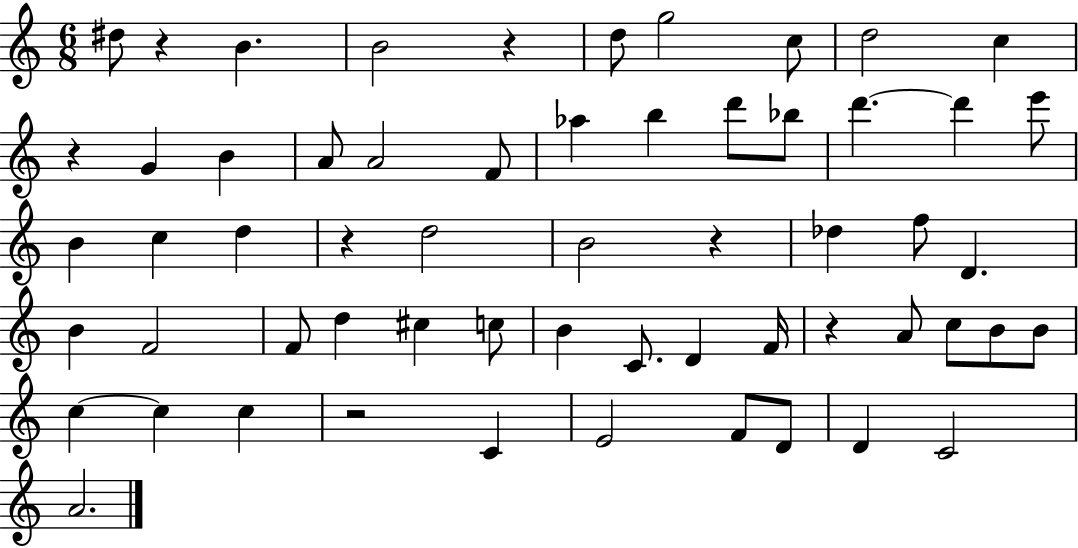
{
  \clef treble
  \numericTimeSignature
  \time 6/8
  \key c \major
  dis''8 r4 b'4. | b'2 r4 | d''8 g''2 c''8 | d''2 c''4 | \break r4 g'4 b'4 | a'8 a'2 f'8 | aes''4 b''4 d'''8 bes''8 | d'''4.~ d'''4 e'''8 | \break b'4 c''4 d''4 | r4 d''2 | b'2 r4 | des''4 f''8 d'4. | \break b'4 f'2 | f'8 d''4 cis''4 c''8 | b'4 c'8. d'4 f'16 | r4 a'8 c''8 b'8 b'8 | \break c''4~ c''4 c''4 | r2 c'4 | e'2 f'8 d'8 | d'4 c'2 | \break a'2. | \bar "|."
}